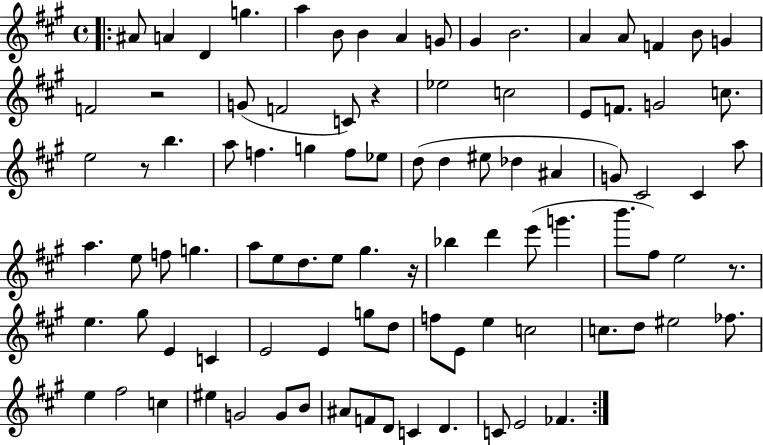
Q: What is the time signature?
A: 4/4